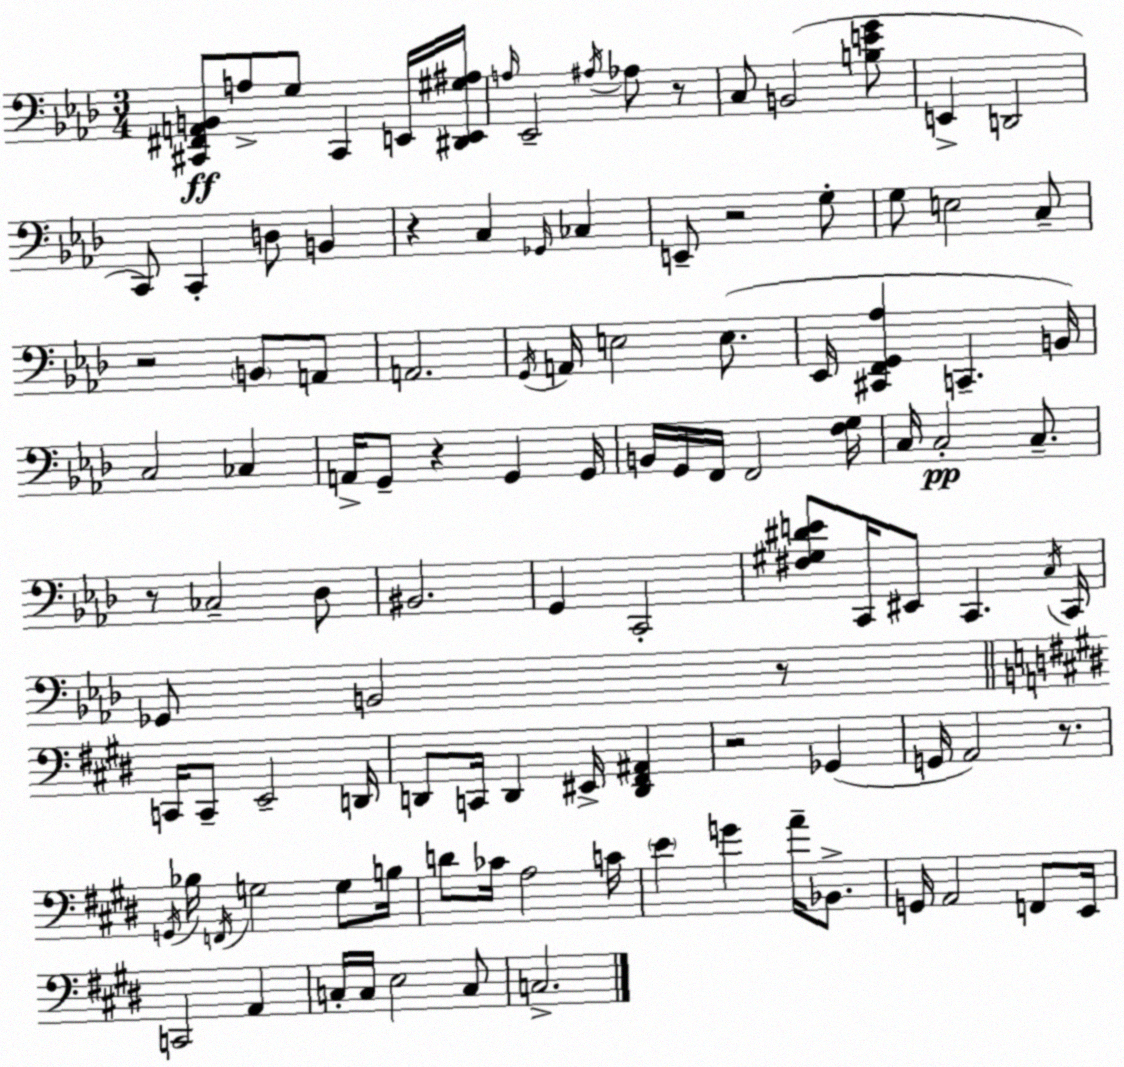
X:1
T:
M:3/4
L:1/8
K:Fm clef=bass
!ff![^C,,^F,,=A,,=B,,] !accent!=A, G, ^C,,2 =E,,/2 [^D,,=E,,^G,^A,]/2 | {=A,/2} !tenuto!E,,4 {/^A,/2} _A, z | C, (=B,,4 [=B,=EG] | !accent!=E,,2 =D,,4 |
C,,) .C,,2 =D, =B,,2 | z2 C,2 {_G,,/2} _C,2 | !tenuto!=E,, z4 .G, | G, =E,4 !tenuto!C, |
z4 =B,, =A,, | =A,,6 | {/G,,/2} =A,,/2 =E,4 (=E,3/2 | E,,/2 [^C,,F,,G,,A,]2 !tenuto!=C,,3 =B,,/2) |
C,4 _C,2 | !accent!=A,,/2 !tenuto!G,, z2 G,,2 G,,/2 | =B,,/2 G,,/2 F,,/2 F,,4 [F,G,]/2 | C,/2 !pp!.C,4 !tenuto!C,3/2 |
z !tenuto!_C,4 D, | ^B,,6 | G,,2 .C,,4 | [^F,^G,^D=E] C,,/2 ^E,, C,,3 {/C,/2} C,,/2 |
_G,, =B,,4 z ||
K:E clef=bass
=C,,/2 !tenuto!=C,, !tenuto!E,,4 =D,,/2 | =D,, =C,,/2 =D,,2 !accent!^E,,/2 [=D,,F,,^A,,]2 | z4 (_G,,2 | =G,,/2 A,,4) z3/2 |
{/=G,,/2} _B,/2 {/=F,,/2} =G,4 =G, =B,/2 | =D _C/2 A,4 =C/2 | E2 =G2 !tenuto!A/2 !accent!_B,,3/2 | =G,,/2 A,,4 =F,, E,,/2 |
=C,,4 A,,2 | .=C,/2 =C,/2 E,4 =C, | !accent!=C,6 |]